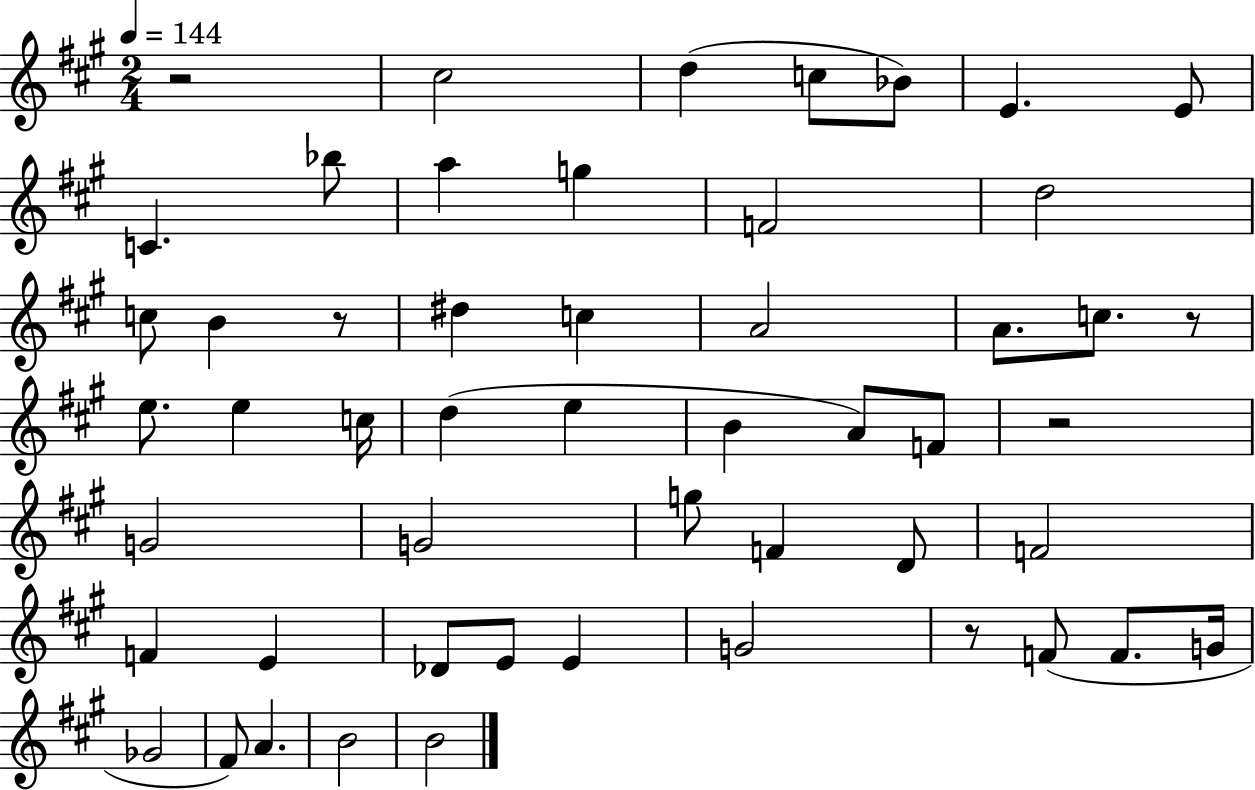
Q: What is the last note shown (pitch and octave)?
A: B4